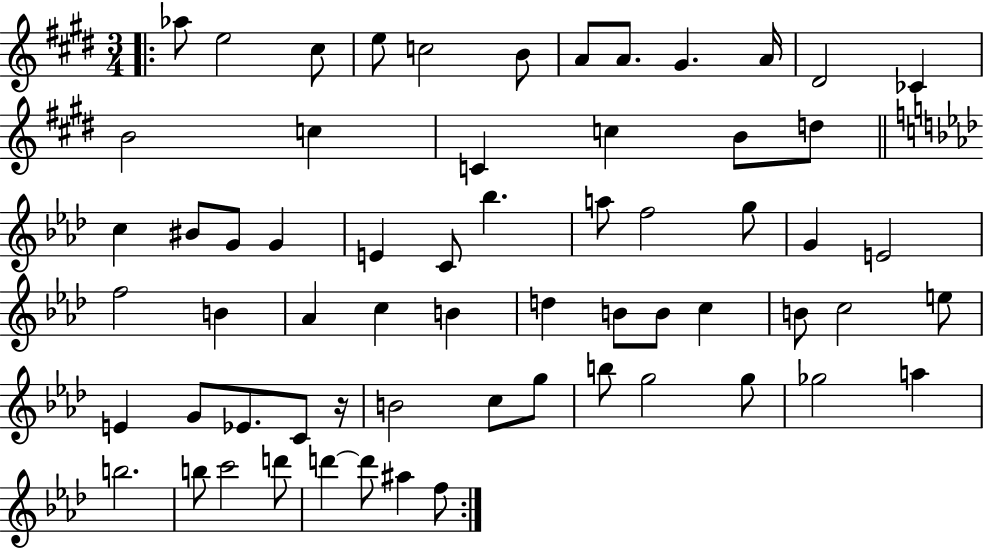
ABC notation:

X:1
T:
M:3/4
L:1/8
K:E
|: _a e4 c | e =c4 B | A A3/2 G3 A/2 | D4 _C2 |
B4 =c2 | =C2 =c2 B =d ||
K:Ab
c2 ^B G G2 | =E2 C b3 | =a f4 g | G2 =E4 |
f4 =B2 | A2 c2 =B2 | =d2 =B =B c2 | =B c4 =e |
=E2 G _E3/2 C z/2 | =B4 c g | =b g4 g | _g4 =a2 |
=b6 | =b c'4 =d' | =d'2- =d' ^a2 f :|